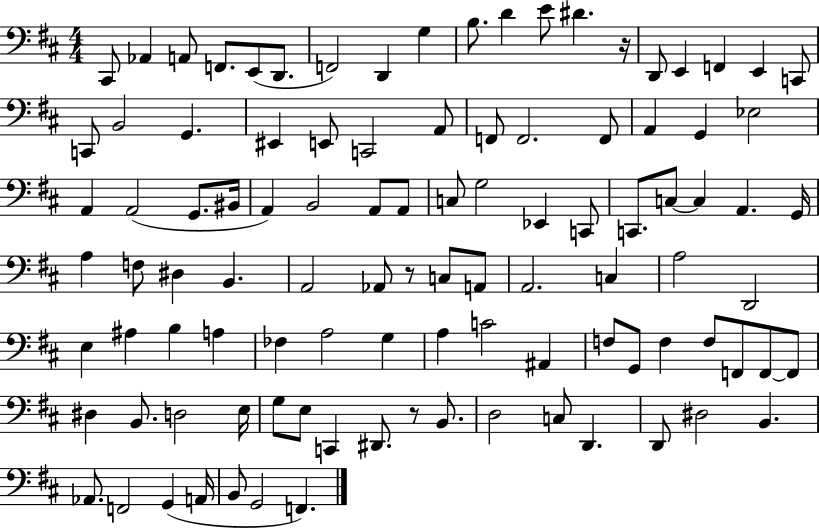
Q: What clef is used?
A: bass